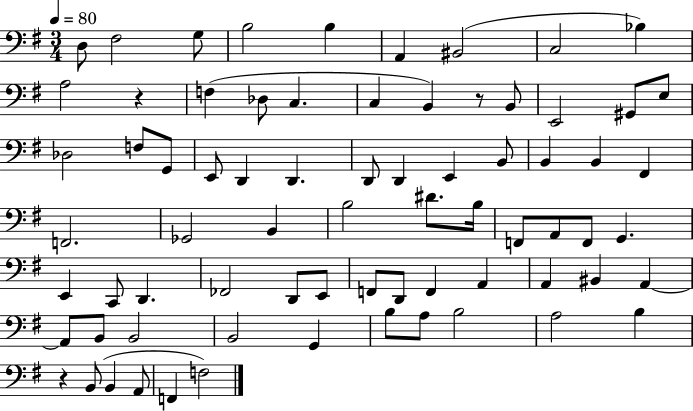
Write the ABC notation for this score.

X:1
T:
M:3/4
L:1/8
Q:1/4=80
K:G clef=bass
D, F,4 G, | B,4 B,2 | A,,2 (^B,,4 | C,4 _B,2) |
A,4 z2 | (=F,2 _D, C,3 | C,2 B,,2) z B,, | E,,4 ^G,, E, |
_D,4 =F, G,, | E,, D,,2 D,,3 | D,, D,,2 E,,2 B,, | B,,2 B,,2 F,,2 |
=F,,6 | _G,,4 B,,2 | B,4 ^D3/2 B,/2 | =F,, A,, =F,, G,,3 |
E,,2 C,, D,,3 | _F,,4 D,, E,, | =F,, D,, =F,,2 A,,2 | A,,2 ^B,,2 A,,2- |
A,, B,, B,,4 | B,,4 G,,2 | B, A, B,4 | A,4 B,2 |
z2 (B,, B,,2 A,, | =F,,2 =F,4) |]